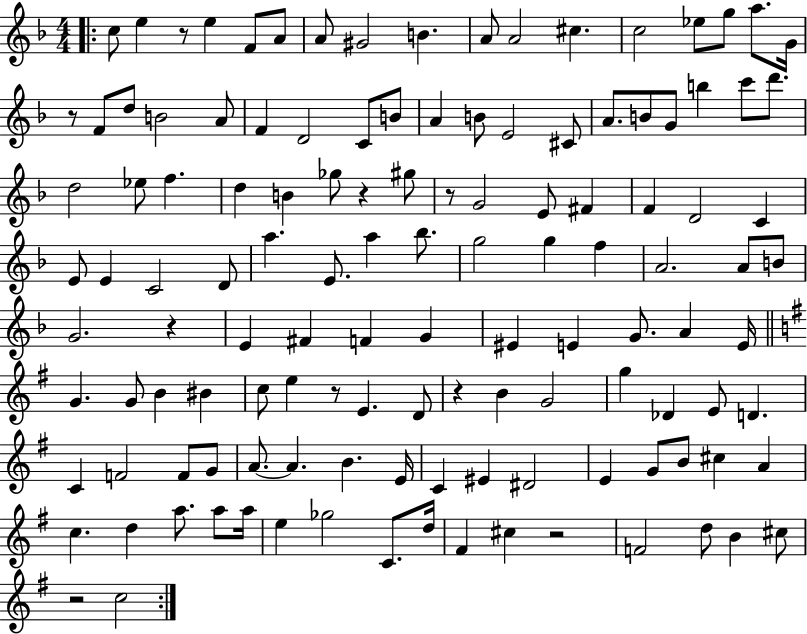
X:1
T:
M:4/4
L:1/8
K:F
|: c e2 z e2 F A | A ^G4 =B3 | A A4 ^c3 | c4 _e g a3/2 G/2 |
z F d =B4 A | F2 D4 C =B | A2 =B E4 ^C | A3/2 =B G =b2 c' d'3/2 |
d4 _e f3 | d2 =B2 _g z2 ^g | z G4 E ^F2 | F2 D4 C2 |
E E2 C4 D | a3 E3/2 a2 b3/2 | g4 g2 f2 | A6 A =B |
G6 z2 | E2 ^F2 =F2 G2 | ^E2 =E2 G3/2 A2 =E/2 ||
K:G
G3 G B2 ^B2 | c e2 z E3 D | z2 B2 G4 | g2 _D2 E =D3 |
C2 =F4 =F G | A3/2- A3 B3 E/2 | C2 ^E2 ^D4 | E2 G B ^c2 A2 |
c3 d2 a3/2 a a/2 | e2 _g4 C3/2 d/2 | F2 ^c2 z4 | =F4 d B2 ^c |
z4 c4 :|